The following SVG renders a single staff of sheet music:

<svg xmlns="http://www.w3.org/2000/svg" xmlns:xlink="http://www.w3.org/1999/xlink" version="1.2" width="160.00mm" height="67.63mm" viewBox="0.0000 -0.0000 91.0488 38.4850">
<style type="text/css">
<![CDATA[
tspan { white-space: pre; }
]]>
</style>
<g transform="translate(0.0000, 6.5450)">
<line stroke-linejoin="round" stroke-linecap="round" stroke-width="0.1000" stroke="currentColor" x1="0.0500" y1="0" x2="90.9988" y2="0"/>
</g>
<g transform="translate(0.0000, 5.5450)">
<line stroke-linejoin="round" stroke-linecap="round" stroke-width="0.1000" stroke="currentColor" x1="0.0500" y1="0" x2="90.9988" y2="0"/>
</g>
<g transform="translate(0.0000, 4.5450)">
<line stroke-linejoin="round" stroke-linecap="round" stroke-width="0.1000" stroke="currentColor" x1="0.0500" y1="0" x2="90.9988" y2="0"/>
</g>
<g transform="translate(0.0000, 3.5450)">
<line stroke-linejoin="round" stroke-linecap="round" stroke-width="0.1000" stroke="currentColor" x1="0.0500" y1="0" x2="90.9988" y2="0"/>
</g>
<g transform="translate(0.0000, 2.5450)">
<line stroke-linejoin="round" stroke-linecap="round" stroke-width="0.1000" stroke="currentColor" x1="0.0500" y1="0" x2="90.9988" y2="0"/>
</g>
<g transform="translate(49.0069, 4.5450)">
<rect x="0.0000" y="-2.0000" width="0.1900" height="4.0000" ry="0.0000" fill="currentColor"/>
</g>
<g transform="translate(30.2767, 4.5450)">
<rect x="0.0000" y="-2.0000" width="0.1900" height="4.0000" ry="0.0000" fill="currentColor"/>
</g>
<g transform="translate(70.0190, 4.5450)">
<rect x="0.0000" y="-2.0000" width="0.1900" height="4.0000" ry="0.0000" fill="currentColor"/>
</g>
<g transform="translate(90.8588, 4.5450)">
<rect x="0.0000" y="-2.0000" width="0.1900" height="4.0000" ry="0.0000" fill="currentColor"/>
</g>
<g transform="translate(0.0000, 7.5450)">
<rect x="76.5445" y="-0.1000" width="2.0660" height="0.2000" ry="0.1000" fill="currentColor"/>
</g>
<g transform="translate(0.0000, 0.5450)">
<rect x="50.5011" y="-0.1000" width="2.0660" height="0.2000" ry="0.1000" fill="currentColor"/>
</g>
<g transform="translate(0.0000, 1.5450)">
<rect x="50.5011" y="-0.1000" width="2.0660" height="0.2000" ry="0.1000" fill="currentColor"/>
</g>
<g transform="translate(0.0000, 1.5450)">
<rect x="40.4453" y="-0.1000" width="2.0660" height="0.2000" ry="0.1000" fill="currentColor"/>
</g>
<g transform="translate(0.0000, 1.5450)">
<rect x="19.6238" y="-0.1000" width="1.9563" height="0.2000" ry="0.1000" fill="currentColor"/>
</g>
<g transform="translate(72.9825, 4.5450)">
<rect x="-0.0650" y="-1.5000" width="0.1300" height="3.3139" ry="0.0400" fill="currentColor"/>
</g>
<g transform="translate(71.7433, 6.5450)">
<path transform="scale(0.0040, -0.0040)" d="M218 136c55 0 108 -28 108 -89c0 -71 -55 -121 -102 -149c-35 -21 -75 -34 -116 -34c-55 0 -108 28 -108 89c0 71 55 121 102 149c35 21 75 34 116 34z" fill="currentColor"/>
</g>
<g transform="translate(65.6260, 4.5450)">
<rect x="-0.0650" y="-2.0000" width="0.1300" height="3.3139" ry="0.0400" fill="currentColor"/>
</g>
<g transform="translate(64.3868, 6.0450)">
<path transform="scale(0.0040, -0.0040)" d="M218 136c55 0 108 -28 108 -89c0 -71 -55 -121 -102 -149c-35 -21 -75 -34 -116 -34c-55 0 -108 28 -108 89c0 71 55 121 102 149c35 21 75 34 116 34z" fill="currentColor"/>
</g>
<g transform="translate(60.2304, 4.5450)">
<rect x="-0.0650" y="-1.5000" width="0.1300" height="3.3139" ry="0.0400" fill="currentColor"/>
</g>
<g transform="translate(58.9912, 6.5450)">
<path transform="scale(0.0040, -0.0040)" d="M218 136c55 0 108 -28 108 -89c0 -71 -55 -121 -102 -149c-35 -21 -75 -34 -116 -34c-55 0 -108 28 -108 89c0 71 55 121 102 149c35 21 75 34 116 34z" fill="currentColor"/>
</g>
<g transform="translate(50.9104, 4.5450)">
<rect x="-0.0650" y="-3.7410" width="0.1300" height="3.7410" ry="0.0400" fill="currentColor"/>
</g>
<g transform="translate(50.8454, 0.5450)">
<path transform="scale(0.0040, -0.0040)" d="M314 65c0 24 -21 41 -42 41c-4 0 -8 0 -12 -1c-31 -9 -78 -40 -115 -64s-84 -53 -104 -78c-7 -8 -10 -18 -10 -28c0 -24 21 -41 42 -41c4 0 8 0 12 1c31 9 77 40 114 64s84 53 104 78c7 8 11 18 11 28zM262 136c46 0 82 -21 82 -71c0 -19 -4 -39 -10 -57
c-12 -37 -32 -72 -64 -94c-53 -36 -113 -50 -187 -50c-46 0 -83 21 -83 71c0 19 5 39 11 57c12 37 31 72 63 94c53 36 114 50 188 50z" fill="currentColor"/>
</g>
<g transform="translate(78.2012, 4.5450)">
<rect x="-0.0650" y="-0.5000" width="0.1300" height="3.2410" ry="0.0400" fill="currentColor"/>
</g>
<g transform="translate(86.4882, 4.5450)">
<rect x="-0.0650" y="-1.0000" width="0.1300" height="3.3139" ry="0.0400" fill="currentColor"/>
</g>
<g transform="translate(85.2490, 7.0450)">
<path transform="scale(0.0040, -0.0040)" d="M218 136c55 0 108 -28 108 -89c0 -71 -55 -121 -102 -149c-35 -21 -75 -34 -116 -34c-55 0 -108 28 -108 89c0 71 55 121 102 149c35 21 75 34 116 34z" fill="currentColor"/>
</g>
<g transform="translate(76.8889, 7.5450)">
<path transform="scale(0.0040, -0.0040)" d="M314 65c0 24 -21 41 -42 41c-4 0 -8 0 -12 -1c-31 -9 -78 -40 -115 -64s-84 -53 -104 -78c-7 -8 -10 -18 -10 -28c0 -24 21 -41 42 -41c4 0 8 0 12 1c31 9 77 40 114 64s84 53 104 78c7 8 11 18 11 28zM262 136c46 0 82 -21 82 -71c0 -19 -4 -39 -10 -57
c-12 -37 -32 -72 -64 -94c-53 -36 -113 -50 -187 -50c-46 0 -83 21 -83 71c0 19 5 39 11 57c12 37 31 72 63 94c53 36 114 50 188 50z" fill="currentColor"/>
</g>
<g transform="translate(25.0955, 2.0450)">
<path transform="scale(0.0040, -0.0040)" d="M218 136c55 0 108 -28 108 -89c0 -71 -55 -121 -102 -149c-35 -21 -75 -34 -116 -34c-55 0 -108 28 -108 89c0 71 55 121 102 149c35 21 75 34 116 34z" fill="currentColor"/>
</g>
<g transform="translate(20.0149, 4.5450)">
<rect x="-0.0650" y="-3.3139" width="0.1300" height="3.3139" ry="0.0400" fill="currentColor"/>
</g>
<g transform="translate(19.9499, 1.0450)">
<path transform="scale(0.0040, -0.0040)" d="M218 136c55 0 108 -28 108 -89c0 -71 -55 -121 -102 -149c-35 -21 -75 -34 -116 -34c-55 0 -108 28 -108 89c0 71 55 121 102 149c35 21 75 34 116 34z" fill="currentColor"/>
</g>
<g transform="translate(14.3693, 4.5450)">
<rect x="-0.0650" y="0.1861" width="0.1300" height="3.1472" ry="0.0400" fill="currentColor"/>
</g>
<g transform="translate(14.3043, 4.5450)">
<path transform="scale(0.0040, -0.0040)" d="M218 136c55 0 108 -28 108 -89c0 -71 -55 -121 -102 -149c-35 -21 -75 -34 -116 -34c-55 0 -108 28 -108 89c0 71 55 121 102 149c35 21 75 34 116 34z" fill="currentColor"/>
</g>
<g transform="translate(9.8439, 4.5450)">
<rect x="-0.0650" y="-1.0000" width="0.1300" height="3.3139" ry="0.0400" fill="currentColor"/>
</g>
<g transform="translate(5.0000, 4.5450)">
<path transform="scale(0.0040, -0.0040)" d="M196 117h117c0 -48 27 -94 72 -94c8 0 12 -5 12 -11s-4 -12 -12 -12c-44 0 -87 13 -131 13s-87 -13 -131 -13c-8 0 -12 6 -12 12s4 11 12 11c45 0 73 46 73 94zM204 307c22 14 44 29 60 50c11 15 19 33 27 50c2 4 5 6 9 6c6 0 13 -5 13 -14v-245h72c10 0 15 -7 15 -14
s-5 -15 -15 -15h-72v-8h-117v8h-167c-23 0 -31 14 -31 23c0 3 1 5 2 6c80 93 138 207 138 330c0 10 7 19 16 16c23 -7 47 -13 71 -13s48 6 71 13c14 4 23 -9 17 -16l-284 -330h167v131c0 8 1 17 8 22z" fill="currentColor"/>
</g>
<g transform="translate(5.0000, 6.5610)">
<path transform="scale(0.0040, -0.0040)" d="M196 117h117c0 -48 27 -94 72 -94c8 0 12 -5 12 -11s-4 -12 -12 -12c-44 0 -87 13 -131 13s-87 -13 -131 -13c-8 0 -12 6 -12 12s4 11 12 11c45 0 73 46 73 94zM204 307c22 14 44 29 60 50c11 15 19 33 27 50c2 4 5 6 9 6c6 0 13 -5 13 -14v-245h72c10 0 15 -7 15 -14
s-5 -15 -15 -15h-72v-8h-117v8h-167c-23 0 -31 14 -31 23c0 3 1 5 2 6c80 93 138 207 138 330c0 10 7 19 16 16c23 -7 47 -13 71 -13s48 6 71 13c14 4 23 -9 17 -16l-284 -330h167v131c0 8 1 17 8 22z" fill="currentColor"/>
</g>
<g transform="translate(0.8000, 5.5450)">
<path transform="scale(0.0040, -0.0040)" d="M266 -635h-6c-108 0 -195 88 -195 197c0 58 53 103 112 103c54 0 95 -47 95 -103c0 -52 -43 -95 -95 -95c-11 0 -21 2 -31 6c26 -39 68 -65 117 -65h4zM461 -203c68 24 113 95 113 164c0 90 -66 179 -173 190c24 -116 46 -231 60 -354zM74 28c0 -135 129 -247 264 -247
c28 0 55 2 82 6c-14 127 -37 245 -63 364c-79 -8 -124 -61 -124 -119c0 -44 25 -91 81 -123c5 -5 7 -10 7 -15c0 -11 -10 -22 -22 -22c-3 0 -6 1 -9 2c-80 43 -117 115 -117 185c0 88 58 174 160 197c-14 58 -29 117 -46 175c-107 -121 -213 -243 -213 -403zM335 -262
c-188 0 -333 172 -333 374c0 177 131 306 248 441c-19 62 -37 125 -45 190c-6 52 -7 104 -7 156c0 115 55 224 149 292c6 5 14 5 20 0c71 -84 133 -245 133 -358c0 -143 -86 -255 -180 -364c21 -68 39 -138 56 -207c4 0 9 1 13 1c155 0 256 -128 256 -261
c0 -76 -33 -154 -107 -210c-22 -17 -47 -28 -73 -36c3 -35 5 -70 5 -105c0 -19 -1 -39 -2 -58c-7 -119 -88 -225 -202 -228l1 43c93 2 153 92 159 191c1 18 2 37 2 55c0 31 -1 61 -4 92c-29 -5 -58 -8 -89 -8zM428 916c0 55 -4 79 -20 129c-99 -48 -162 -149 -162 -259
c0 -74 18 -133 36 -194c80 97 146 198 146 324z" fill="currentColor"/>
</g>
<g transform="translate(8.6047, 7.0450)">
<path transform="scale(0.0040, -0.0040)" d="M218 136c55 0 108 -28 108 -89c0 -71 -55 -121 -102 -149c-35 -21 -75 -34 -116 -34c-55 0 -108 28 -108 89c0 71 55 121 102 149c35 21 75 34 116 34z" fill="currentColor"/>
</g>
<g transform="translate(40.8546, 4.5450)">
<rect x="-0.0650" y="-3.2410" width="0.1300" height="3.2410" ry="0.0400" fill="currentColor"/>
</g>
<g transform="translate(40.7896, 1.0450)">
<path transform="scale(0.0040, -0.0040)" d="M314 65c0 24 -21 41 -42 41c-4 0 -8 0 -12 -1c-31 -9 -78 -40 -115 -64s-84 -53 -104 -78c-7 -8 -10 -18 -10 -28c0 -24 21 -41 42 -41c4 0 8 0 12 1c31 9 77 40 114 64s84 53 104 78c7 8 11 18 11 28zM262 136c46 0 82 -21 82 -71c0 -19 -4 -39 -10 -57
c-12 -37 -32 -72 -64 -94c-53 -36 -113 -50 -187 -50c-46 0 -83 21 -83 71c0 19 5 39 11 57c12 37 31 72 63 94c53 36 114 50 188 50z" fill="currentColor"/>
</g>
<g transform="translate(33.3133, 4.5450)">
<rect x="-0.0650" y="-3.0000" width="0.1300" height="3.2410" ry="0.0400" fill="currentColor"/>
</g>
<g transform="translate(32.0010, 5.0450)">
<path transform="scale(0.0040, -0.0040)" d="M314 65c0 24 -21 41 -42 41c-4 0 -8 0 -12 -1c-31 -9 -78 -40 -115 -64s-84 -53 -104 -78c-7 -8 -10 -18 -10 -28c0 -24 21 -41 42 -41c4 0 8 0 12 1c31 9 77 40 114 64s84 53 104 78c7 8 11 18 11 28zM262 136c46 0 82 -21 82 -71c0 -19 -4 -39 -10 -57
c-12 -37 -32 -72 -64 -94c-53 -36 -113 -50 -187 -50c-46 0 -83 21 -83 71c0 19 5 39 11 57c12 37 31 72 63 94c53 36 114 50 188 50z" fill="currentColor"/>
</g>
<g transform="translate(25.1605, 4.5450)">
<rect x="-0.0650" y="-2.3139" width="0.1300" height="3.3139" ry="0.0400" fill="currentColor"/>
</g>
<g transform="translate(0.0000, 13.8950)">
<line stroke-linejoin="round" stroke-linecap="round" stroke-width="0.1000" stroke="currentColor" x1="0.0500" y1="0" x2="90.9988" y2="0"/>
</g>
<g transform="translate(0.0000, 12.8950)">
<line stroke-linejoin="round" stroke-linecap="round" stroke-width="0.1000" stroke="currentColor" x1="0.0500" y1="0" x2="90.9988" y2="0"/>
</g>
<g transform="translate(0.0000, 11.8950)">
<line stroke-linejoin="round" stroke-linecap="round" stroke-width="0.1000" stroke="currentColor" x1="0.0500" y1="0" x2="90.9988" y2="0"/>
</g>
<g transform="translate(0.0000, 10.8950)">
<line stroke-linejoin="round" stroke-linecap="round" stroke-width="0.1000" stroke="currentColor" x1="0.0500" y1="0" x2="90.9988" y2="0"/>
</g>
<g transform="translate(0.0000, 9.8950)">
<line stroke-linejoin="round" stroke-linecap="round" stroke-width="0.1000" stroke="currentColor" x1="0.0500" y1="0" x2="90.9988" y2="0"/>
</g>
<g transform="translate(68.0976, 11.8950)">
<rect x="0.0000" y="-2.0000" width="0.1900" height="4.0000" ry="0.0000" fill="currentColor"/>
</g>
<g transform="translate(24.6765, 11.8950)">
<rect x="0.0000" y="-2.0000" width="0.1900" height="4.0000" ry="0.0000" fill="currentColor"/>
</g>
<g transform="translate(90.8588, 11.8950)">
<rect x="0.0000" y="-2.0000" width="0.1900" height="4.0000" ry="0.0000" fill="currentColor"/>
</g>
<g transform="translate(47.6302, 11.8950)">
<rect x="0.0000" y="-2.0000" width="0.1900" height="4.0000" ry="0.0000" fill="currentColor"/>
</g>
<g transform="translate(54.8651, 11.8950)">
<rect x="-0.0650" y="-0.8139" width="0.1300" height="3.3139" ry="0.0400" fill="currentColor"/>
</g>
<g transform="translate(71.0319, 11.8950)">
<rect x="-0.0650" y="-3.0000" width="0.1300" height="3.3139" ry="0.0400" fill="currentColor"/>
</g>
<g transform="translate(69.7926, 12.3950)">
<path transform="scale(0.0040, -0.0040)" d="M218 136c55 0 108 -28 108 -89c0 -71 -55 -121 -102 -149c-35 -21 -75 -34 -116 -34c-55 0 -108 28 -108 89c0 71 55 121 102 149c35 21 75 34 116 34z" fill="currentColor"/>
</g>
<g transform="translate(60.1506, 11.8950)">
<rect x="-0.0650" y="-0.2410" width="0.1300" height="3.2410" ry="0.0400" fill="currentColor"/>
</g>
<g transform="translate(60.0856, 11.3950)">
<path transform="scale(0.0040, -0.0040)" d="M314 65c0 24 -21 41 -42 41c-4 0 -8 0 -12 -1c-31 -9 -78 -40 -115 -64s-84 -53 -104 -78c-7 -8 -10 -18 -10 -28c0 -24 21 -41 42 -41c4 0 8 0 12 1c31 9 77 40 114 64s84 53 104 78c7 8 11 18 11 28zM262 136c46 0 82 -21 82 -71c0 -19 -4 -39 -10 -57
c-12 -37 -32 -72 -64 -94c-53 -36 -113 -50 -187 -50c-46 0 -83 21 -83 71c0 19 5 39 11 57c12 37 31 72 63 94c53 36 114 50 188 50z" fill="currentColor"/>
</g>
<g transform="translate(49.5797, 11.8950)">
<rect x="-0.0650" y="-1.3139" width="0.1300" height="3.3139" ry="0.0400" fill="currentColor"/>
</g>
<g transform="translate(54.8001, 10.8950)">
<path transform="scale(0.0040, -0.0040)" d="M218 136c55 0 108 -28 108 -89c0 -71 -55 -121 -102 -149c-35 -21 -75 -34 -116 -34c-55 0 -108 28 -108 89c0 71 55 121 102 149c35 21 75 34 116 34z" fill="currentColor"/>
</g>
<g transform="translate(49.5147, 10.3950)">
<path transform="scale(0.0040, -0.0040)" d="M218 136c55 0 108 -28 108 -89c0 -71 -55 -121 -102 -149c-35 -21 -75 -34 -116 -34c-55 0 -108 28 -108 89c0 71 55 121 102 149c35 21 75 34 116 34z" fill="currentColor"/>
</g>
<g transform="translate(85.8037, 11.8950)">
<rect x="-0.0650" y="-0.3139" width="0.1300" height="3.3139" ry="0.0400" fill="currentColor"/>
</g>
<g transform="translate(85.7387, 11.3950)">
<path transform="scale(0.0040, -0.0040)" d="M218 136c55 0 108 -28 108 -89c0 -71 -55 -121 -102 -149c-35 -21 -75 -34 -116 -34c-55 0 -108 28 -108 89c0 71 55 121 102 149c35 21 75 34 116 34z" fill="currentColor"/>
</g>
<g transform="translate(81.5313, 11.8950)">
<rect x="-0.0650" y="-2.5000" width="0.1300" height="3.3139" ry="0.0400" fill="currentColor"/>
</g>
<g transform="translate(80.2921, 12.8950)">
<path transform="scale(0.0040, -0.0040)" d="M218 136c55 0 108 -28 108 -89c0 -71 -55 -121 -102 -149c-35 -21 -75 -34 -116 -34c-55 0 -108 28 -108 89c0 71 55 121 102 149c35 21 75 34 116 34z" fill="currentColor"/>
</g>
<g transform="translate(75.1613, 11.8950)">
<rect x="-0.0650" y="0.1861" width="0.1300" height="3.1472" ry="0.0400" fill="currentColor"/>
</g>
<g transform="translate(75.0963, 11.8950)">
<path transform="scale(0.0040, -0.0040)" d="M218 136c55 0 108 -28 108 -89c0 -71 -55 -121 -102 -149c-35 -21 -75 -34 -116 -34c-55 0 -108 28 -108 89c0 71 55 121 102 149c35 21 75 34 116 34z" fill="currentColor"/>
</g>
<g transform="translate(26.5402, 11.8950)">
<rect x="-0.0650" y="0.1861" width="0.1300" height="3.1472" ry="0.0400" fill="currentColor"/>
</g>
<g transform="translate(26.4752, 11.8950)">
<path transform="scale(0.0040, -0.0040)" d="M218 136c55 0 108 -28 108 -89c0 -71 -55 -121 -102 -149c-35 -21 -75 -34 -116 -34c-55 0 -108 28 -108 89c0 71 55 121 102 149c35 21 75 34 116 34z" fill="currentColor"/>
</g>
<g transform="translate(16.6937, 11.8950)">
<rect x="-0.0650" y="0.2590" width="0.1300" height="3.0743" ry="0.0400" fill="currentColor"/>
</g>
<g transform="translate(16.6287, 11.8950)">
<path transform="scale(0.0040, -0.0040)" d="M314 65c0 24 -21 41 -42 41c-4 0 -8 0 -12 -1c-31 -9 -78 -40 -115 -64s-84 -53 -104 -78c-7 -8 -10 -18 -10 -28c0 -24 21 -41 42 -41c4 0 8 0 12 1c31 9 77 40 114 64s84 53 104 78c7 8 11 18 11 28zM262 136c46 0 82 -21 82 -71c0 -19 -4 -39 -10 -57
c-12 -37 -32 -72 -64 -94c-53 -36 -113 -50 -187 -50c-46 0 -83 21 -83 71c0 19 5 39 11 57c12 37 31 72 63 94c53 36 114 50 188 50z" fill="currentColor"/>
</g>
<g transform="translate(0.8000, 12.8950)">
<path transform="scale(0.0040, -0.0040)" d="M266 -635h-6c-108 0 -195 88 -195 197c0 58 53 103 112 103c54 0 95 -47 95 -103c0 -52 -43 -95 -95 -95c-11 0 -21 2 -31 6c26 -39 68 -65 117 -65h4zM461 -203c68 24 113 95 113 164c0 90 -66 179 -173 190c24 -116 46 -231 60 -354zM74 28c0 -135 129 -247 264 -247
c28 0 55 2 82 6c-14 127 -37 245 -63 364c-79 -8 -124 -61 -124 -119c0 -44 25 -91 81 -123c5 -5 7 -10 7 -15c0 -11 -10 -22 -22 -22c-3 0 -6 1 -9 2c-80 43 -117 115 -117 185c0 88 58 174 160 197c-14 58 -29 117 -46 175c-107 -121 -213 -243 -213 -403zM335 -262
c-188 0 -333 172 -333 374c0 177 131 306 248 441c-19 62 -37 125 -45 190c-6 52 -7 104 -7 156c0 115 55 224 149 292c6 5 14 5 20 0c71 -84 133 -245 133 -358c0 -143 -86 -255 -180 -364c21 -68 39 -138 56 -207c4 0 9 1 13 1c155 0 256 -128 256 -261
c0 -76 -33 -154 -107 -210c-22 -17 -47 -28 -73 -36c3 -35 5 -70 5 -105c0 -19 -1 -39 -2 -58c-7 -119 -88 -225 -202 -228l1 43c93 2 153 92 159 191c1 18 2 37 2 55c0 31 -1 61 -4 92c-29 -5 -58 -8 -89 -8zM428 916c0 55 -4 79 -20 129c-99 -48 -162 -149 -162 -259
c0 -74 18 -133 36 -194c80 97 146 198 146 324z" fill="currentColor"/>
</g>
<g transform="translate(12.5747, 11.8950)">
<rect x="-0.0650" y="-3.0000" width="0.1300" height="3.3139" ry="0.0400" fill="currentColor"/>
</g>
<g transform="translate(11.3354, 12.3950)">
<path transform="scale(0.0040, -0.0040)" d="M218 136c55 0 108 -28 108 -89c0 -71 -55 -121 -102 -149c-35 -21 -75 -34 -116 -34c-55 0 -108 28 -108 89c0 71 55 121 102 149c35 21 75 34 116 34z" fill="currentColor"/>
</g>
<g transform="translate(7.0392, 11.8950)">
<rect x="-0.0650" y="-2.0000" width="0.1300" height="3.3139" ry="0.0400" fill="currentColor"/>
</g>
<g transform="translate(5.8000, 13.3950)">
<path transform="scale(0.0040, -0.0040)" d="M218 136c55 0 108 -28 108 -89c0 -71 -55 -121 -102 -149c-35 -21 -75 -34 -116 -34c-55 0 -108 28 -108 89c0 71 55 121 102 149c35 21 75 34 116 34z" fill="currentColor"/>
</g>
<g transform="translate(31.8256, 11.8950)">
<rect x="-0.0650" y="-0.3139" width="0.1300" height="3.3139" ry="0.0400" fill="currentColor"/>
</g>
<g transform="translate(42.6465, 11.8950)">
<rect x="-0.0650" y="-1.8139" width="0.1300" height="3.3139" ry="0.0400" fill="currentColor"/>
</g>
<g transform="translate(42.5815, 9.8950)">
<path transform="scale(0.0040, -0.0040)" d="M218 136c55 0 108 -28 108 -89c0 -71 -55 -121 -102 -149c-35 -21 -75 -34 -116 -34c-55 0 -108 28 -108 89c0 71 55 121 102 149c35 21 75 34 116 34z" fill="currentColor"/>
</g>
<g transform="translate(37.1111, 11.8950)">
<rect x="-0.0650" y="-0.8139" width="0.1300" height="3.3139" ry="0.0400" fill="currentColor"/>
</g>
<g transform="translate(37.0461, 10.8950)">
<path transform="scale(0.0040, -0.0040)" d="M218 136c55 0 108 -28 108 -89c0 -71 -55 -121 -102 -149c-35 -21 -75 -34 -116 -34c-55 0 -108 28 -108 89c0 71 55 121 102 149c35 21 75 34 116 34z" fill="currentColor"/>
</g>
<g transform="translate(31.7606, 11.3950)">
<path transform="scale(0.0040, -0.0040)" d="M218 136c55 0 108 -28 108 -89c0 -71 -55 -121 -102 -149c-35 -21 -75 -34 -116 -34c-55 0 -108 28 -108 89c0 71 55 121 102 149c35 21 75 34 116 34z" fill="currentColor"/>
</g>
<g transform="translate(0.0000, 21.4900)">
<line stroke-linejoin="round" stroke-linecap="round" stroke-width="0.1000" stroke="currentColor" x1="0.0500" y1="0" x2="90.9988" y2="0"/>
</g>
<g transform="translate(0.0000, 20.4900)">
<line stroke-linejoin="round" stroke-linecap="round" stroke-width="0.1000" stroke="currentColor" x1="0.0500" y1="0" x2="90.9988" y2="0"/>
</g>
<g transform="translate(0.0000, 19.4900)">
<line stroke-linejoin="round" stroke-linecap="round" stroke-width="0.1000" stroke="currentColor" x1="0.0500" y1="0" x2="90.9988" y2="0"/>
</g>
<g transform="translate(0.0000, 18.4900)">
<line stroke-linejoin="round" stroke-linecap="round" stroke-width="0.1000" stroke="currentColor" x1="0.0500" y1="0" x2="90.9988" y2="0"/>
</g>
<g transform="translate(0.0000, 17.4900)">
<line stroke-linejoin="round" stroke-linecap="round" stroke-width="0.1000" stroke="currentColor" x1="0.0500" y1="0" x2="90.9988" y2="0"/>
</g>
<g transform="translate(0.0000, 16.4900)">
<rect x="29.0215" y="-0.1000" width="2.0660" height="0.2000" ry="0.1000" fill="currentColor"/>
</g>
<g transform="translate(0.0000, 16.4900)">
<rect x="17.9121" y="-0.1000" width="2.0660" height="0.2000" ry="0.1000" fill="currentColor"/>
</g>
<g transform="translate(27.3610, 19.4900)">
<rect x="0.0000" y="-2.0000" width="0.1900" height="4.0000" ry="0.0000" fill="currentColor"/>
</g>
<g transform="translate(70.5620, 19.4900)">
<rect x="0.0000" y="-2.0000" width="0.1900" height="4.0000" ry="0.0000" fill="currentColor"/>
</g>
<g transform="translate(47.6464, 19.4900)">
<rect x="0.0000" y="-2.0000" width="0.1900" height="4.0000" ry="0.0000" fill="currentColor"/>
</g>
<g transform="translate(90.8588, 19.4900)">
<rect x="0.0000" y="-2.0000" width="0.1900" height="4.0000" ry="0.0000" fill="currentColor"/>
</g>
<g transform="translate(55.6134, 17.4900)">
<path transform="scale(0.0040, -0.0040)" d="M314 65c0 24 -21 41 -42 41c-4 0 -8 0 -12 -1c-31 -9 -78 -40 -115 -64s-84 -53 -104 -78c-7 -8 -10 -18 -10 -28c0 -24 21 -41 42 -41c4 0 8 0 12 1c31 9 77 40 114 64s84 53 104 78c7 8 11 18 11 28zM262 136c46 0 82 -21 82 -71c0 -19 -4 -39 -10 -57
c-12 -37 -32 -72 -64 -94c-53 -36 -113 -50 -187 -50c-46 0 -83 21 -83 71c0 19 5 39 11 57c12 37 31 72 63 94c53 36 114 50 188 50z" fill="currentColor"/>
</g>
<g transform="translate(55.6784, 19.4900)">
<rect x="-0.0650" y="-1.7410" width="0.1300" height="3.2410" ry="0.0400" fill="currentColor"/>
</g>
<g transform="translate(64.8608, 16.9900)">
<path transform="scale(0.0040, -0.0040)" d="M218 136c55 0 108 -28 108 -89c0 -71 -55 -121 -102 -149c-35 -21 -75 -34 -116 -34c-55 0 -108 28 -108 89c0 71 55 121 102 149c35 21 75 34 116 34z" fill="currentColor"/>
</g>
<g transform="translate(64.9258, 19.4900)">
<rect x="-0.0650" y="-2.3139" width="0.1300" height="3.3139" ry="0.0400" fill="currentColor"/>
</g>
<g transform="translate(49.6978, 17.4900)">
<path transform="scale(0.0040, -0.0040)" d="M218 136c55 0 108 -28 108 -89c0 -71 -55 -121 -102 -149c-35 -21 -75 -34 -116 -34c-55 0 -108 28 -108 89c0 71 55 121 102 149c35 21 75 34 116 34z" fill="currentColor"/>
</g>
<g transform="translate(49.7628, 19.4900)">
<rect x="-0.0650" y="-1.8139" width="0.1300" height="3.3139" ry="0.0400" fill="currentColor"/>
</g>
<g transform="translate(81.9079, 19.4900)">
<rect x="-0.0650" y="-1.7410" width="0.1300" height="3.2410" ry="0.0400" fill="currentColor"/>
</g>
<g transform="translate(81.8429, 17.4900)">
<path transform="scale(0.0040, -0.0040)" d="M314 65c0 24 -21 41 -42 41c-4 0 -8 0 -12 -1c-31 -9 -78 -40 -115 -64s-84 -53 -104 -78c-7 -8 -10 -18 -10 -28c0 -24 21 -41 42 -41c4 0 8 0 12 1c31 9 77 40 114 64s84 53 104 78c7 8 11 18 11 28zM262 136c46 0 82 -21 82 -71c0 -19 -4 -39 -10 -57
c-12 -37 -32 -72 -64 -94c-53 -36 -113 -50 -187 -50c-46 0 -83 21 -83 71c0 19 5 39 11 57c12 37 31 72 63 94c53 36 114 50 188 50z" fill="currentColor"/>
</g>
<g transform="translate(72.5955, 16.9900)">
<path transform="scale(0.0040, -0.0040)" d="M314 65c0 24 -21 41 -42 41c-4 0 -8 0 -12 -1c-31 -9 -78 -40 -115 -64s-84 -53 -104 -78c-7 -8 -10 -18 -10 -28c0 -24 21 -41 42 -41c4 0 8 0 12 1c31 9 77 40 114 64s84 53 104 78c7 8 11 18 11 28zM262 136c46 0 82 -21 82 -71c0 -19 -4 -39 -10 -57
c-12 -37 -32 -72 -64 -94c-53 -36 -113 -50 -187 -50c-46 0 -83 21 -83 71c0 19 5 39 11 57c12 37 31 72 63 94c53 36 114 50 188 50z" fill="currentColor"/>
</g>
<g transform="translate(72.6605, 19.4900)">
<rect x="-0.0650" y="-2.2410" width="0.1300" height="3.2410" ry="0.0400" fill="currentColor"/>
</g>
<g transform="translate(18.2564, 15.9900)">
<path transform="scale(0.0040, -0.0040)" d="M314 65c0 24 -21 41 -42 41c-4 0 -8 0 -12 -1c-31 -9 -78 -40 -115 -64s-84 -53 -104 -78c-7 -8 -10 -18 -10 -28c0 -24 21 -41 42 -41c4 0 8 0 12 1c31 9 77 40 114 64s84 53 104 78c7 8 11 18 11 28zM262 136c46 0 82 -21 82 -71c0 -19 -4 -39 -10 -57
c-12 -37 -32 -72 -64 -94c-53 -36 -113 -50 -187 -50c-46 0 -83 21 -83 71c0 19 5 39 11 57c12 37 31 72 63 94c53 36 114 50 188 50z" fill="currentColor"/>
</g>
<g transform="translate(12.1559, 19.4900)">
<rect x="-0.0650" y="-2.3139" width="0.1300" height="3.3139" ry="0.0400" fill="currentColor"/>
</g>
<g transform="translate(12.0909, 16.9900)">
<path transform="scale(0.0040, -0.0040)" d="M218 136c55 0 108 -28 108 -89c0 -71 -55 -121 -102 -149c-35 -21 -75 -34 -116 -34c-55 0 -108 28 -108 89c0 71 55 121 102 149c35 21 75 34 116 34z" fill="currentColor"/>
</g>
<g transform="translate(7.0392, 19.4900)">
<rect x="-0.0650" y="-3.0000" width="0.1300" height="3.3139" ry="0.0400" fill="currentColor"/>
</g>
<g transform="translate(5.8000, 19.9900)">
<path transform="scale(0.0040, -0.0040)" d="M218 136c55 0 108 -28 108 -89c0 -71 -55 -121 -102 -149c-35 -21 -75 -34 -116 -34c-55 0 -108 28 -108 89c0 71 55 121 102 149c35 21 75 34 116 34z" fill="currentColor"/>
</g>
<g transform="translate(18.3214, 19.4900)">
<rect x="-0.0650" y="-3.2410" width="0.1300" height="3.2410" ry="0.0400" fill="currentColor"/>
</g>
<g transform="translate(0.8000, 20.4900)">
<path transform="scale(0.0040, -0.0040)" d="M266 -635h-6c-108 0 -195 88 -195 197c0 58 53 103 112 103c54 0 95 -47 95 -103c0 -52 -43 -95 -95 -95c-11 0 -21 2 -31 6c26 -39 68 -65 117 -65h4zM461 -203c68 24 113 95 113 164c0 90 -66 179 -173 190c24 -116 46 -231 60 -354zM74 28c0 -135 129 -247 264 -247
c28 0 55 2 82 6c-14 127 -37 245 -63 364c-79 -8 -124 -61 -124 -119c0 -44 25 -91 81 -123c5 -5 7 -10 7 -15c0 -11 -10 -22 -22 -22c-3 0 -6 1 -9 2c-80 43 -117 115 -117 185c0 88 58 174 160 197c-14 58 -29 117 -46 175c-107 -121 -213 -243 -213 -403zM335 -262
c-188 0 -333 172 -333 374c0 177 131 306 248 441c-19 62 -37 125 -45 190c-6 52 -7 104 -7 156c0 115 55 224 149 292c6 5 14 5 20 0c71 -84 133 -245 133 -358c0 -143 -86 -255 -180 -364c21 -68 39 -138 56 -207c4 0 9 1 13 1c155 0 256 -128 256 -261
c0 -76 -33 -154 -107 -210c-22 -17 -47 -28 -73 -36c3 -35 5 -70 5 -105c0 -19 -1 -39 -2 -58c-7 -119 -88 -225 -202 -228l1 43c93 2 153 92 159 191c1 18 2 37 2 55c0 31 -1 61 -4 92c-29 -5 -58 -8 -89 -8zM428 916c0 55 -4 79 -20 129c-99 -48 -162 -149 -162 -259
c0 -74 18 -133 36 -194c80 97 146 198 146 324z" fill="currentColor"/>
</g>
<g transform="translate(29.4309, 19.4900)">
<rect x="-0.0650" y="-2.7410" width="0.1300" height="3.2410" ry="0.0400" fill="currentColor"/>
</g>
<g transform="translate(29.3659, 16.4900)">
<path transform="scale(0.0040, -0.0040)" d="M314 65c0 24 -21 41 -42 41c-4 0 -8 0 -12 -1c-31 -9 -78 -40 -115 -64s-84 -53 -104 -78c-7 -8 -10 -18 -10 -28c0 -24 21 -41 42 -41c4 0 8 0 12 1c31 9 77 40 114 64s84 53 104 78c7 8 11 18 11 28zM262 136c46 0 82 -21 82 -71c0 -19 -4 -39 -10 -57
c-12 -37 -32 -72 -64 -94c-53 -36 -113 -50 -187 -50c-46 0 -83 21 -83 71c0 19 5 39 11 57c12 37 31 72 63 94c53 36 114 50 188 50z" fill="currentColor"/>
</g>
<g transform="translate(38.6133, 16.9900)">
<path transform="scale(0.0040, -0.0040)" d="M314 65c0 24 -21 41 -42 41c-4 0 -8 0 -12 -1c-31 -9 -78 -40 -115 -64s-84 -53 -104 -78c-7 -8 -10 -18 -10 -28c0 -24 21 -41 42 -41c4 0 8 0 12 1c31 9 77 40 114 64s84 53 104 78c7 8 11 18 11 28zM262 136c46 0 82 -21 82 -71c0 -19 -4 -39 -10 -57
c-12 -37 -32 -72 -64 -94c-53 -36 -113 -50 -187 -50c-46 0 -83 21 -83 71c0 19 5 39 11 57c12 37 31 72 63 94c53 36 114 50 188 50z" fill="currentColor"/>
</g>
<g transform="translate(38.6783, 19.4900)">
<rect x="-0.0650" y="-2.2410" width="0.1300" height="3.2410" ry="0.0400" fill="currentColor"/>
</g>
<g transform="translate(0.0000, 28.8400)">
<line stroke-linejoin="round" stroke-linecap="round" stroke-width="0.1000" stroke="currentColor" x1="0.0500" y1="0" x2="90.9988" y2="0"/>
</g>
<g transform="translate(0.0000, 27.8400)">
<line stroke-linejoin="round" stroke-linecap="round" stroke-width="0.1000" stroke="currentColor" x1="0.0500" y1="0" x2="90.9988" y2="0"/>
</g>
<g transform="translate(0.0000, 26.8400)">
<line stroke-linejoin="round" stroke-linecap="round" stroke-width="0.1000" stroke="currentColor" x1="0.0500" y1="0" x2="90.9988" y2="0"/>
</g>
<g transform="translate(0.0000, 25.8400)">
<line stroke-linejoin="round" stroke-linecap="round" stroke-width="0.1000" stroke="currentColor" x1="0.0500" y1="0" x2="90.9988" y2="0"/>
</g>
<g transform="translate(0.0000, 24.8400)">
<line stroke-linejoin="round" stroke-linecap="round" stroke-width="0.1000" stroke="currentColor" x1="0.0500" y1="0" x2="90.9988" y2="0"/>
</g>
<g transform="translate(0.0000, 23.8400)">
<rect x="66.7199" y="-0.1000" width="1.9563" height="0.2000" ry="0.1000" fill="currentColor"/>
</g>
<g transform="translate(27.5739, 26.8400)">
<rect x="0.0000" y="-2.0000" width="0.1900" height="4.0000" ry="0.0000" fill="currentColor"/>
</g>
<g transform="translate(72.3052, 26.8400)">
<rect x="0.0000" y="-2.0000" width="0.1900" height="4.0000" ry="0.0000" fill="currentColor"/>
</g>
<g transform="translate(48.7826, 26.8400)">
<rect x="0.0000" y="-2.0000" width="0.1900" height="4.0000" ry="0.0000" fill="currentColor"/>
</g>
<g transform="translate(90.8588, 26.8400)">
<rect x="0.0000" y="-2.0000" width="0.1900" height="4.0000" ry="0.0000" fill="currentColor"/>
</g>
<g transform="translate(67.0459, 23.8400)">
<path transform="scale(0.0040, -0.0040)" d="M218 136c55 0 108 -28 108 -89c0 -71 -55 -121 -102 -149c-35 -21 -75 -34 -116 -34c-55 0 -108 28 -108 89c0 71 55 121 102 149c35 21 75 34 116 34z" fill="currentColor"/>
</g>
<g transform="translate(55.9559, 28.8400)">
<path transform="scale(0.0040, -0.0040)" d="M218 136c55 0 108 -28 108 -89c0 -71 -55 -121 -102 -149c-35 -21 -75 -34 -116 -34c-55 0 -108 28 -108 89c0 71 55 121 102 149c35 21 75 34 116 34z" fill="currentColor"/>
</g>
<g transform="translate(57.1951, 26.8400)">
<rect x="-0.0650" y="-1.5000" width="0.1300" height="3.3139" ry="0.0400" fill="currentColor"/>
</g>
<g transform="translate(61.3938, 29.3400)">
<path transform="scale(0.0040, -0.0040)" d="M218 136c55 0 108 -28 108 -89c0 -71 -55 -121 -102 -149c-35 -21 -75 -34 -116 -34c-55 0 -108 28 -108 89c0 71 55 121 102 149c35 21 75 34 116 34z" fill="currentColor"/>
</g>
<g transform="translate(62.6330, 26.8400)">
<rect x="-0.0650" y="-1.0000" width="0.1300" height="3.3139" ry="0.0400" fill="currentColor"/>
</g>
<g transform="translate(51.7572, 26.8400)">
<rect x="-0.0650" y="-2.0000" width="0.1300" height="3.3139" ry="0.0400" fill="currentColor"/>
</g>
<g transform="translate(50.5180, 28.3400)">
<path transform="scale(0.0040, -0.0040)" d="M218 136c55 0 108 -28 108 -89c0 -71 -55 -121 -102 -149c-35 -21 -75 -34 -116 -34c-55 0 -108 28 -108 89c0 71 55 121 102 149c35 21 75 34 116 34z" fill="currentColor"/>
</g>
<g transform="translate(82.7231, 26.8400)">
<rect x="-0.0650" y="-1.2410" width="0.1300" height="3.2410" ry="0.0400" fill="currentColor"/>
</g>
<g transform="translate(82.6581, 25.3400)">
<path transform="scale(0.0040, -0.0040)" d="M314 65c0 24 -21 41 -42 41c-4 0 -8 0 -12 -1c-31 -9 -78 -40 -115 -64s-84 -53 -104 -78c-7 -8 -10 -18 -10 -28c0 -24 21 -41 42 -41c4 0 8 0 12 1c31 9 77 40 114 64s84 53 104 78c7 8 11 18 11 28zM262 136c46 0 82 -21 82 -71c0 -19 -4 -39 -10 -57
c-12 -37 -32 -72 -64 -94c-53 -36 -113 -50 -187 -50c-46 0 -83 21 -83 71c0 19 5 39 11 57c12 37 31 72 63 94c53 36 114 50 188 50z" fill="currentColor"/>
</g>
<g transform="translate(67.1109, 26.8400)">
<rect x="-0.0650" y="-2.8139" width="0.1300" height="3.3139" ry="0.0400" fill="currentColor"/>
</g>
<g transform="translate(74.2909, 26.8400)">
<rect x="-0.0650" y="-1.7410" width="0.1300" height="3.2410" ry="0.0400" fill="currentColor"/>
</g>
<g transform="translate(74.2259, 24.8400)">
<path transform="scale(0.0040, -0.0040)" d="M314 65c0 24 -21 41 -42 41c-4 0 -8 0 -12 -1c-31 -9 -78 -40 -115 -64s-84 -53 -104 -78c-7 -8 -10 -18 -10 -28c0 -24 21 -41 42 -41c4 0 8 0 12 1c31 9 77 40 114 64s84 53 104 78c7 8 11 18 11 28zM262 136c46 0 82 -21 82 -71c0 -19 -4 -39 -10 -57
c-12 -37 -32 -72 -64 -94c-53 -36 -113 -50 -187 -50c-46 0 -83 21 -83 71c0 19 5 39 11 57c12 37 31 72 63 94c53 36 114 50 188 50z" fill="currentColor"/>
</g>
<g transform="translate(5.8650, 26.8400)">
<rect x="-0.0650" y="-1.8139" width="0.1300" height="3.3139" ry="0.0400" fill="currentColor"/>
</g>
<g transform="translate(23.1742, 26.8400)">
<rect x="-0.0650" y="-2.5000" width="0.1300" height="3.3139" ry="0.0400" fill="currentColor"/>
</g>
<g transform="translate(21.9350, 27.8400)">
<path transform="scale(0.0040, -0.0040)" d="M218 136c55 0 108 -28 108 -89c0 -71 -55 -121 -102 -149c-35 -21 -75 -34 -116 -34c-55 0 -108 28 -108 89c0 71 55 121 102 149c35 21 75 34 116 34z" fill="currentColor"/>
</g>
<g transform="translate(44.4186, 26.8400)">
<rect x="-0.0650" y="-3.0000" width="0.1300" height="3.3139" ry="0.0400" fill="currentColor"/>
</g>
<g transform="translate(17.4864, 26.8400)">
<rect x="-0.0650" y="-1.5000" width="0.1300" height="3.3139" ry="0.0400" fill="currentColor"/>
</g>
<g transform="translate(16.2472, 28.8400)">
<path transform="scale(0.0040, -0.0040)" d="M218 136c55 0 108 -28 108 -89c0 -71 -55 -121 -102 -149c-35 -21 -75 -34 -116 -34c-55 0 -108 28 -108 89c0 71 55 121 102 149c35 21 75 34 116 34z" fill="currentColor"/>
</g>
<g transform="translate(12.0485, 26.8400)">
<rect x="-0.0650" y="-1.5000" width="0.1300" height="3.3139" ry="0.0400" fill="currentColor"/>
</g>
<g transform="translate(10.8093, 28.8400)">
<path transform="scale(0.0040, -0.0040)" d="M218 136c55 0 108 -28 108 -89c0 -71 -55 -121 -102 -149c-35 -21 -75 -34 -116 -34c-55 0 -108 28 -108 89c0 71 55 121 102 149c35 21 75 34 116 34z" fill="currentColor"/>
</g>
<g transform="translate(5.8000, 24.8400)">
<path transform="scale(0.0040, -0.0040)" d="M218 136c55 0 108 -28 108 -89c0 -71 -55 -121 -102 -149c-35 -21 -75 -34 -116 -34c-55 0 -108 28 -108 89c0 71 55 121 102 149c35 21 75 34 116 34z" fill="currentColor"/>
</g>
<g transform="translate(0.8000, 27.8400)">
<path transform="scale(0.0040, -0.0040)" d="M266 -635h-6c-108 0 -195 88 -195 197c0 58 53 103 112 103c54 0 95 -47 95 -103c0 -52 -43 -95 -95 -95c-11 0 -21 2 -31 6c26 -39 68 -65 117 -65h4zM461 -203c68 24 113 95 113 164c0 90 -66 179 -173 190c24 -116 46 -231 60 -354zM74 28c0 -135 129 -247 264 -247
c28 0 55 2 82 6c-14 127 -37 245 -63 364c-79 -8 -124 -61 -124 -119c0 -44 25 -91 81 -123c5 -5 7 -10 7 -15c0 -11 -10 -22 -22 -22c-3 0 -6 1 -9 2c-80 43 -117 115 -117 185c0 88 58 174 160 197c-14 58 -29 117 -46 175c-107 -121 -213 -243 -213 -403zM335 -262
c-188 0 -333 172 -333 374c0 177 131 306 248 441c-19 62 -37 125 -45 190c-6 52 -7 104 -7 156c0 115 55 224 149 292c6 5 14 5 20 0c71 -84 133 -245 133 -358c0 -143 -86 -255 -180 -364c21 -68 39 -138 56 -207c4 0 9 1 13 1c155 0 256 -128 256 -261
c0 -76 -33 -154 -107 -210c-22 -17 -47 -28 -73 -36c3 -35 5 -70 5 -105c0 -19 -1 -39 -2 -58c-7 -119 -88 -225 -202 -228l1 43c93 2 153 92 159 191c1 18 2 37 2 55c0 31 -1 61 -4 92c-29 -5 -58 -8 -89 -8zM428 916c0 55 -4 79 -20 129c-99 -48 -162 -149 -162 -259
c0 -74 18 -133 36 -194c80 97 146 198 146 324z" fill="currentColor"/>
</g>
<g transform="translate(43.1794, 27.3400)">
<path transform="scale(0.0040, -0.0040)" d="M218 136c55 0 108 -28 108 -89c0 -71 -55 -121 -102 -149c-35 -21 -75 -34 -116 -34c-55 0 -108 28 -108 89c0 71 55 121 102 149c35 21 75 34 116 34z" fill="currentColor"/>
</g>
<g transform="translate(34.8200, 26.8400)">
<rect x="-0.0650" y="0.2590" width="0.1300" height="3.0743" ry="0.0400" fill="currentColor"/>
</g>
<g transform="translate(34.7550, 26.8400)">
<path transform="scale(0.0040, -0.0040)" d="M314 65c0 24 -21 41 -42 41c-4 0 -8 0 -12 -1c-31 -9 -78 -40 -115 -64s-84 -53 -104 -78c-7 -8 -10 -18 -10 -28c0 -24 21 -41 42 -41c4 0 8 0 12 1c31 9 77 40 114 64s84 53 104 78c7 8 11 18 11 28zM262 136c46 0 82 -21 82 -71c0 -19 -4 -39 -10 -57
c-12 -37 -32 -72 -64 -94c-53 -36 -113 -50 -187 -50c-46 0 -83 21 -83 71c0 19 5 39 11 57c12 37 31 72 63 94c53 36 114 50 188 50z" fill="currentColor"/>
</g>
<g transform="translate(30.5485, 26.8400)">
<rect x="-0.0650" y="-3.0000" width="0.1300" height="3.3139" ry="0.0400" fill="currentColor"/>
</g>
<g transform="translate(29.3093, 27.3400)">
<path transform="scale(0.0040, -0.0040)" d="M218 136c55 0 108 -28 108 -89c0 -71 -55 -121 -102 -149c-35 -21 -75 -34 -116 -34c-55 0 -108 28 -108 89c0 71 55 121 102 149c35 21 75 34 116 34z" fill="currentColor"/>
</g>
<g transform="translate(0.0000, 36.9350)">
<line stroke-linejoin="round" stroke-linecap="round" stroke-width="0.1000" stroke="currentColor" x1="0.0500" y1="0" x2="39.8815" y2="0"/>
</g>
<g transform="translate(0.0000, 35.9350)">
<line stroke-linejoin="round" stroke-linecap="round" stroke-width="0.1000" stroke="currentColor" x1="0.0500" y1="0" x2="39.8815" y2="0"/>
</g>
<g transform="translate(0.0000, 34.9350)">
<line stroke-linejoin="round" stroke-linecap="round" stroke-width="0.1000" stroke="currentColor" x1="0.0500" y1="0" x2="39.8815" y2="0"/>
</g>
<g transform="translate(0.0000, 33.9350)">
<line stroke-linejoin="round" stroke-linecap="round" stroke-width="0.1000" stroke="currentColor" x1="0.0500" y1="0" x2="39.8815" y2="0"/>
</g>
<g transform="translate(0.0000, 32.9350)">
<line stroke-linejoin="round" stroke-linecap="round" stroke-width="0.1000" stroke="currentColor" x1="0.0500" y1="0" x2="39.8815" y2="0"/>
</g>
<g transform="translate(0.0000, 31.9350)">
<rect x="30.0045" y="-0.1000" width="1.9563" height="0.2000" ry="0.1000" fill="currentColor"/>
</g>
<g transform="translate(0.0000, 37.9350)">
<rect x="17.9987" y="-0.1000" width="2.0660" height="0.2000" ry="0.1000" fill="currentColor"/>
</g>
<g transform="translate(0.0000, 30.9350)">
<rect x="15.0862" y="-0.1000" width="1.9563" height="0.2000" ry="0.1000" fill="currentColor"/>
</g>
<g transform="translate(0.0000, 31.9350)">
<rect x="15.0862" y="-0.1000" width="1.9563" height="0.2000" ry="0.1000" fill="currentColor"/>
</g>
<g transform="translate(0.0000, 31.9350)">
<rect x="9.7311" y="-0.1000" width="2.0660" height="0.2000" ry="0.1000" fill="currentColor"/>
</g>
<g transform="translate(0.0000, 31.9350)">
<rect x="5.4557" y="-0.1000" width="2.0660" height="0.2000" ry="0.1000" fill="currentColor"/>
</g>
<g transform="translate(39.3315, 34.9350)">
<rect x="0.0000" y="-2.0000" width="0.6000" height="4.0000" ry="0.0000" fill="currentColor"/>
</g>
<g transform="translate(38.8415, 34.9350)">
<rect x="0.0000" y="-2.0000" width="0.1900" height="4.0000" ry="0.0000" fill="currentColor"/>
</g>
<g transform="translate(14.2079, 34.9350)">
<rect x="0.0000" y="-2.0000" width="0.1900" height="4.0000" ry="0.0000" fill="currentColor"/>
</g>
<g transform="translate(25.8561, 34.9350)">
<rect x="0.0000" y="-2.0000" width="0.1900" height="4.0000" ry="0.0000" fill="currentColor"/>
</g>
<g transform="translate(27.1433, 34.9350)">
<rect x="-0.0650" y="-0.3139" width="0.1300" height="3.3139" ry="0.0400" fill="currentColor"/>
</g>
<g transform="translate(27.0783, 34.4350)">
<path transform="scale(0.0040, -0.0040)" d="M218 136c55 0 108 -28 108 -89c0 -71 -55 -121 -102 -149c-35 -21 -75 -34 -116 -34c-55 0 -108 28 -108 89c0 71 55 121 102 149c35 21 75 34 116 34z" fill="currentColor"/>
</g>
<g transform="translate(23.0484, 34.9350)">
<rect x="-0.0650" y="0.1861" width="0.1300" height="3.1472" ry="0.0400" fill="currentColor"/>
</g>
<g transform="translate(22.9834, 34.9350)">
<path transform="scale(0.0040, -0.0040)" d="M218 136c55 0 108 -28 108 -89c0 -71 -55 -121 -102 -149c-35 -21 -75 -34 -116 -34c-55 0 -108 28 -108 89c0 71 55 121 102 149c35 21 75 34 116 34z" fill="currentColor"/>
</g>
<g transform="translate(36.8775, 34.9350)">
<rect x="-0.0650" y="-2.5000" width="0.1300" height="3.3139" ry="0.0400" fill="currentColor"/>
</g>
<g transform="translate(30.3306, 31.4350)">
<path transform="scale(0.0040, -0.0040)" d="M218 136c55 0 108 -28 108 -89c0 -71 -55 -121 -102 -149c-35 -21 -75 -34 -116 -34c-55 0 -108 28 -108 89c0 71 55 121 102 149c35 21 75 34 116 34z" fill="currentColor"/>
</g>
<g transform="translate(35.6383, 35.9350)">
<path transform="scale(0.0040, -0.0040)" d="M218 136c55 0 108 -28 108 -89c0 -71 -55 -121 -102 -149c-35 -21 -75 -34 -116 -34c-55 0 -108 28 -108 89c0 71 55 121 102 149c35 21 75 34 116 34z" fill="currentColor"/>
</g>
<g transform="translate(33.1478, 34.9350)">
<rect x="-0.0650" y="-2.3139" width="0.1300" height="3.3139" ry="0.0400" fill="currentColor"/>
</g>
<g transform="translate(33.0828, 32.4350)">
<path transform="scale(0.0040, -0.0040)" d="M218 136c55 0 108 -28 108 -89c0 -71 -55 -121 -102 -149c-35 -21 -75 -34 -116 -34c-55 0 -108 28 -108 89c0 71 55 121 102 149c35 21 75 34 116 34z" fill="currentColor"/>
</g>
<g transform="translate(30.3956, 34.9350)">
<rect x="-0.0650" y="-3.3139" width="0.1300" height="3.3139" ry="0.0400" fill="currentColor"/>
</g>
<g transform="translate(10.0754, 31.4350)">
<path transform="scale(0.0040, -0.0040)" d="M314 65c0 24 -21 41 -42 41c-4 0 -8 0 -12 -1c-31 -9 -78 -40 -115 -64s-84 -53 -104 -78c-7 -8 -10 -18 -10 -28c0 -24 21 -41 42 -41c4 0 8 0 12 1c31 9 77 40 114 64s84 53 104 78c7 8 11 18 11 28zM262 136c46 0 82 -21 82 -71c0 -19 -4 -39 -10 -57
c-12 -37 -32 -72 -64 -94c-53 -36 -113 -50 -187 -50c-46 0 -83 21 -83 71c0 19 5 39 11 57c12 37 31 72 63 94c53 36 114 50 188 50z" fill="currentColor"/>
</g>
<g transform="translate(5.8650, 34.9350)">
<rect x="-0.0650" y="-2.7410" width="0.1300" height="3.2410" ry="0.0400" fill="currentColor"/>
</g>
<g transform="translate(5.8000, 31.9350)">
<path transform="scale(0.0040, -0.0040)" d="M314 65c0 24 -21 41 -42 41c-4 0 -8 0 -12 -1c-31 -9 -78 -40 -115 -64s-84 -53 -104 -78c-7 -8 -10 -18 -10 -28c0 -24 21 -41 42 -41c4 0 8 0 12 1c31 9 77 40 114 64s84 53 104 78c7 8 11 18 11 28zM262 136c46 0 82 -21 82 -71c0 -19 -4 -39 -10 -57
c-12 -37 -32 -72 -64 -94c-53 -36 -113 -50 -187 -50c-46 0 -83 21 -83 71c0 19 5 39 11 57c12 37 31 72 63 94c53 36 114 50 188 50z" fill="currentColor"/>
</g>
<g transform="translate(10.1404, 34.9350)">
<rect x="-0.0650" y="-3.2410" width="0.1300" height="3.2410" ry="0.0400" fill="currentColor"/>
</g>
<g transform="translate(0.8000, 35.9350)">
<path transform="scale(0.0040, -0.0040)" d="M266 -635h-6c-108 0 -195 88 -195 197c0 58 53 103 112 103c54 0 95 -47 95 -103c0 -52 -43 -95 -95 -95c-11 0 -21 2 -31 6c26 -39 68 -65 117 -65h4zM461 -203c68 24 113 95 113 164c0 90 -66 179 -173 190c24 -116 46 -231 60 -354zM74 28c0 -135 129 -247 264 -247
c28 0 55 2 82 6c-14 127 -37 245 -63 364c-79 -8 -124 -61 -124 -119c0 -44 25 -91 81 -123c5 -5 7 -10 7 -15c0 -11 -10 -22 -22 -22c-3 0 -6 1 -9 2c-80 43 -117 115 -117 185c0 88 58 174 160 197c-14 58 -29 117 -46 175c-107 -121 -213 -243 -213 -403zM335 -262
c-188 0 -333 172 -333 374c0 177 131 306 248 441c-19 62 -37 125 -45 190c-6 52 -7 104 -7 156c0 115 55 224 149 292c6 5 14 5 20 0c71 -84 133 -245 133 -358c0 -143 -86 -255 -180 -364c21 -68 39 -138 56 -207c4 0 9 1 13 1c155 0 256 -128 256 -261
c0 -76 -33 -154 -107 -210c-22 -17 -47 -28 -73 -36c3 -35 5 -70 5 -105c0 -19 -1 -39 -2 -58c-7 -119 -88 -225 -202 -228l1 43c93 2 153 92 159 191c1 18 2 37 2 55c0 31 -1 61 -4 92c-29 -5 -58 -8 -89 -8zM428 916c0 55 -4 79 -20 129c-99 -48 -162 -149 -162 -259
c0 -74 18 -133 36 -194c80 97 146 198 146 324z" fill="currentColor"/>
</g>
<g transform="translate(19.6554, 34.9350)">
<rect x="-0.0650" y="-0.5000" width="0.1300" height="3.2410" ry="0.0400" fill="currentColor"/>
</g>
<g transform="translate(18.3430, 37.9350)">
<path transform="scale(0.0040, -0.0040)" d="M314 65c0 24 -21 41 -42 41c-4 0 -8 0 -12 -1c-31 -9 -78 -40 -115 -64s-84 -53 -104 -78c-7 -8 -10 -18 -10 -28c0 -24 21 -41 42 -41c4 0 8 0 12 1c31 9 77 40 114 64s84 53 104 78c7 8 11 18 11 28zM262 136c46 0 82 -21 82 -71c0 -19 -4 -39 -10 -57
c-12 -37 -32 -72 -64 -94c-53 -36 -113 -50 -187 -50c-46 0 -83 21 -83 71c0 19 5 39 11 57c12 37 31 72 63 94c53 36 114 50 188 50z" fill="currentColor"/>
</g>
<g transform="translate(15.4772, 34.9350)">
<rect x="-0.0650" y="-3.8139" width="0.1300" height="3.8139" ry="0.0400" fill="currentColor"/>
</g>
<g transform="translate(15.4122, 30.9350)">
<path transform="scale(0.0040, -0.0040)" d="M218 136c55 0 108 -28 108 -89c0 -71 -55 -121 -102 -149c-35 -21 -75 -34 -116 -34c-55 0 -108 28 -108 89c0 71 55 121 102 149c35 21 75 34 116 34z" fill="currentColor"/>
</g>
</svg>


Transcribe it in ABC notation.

X:1
T:
M:4/4
L:1/8
K:C
D2 B2 b2 g2 | A4 b4 | c'4 E2 F2 | E2 C4 D2 |
F2 A2 B4 | B2 c2 d2 f2 | e2 d2 c4 | A2 B2 G2 c2 |
A2 g2 b4 | a4 g4 | f2 f4 g2 | g4 f4 |
f2 E2 E2 G2 | A2 B4 A2 | F2 E2 D2 a2 | f4 e4 |
a4 b4 | c'2 C4 B2 | c2 b2 g2 G2 |]